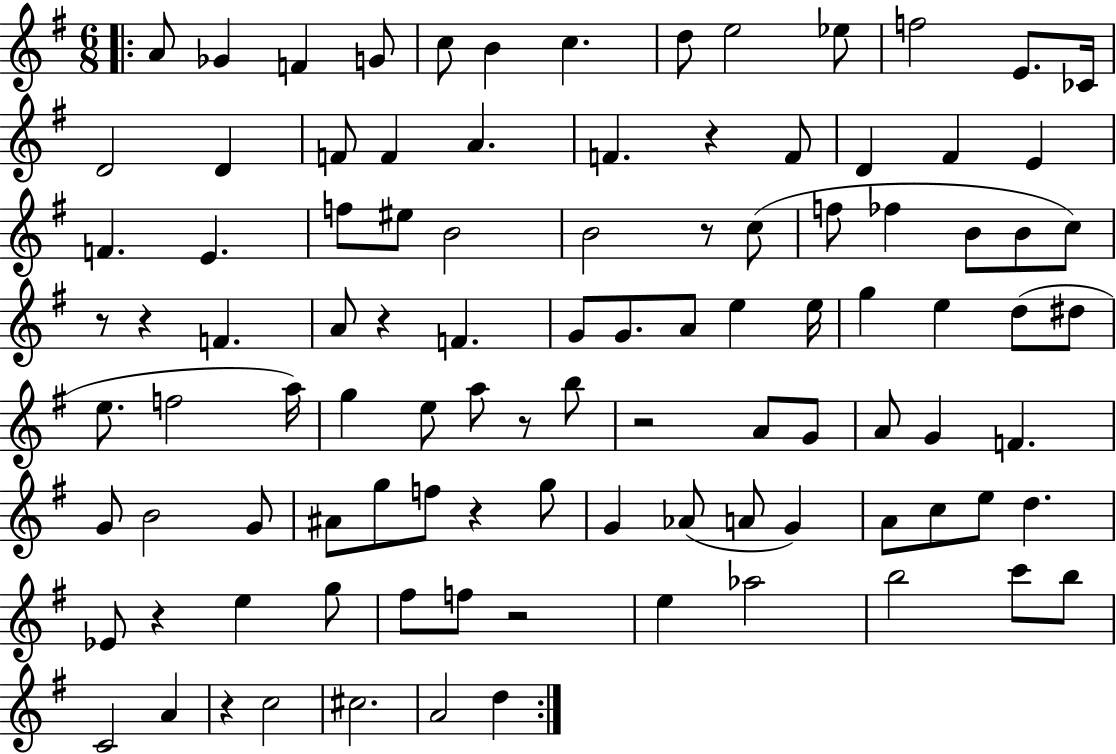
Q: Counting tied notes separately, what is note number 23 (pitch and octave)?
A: E4